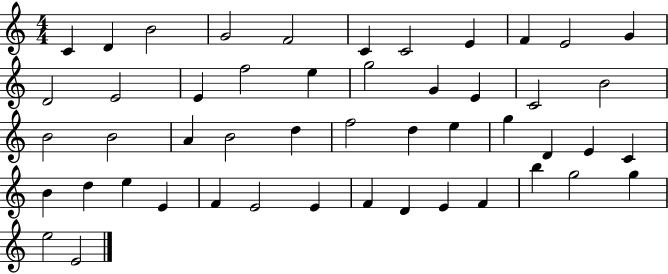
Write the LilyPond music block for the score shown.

{
  \clef treble
  \numericTimeSignature
  \time 4/4
  \key c \major
  c'4 d'4 b'2 | g'2 f'2 | c'4 c'2 e'4 | f'4 e'2 g'4 | \break d'2 e'2 | e'4 f''2 e''4 | g''2 g'4 e'4 | c'2 b'2 | \break b'2 b'2 | a'4 b'2 d''4 | f''2 d''4 e''4 | g''4 d'4 e'4 c'4 | \break b'4 d''4 e''4 e'4 | f'4 e'2 e'4 | f'4 d'4 e'4 f'4 | b''4 g''2 g''4 | \break e''2 e'2 | \bar "|."
}